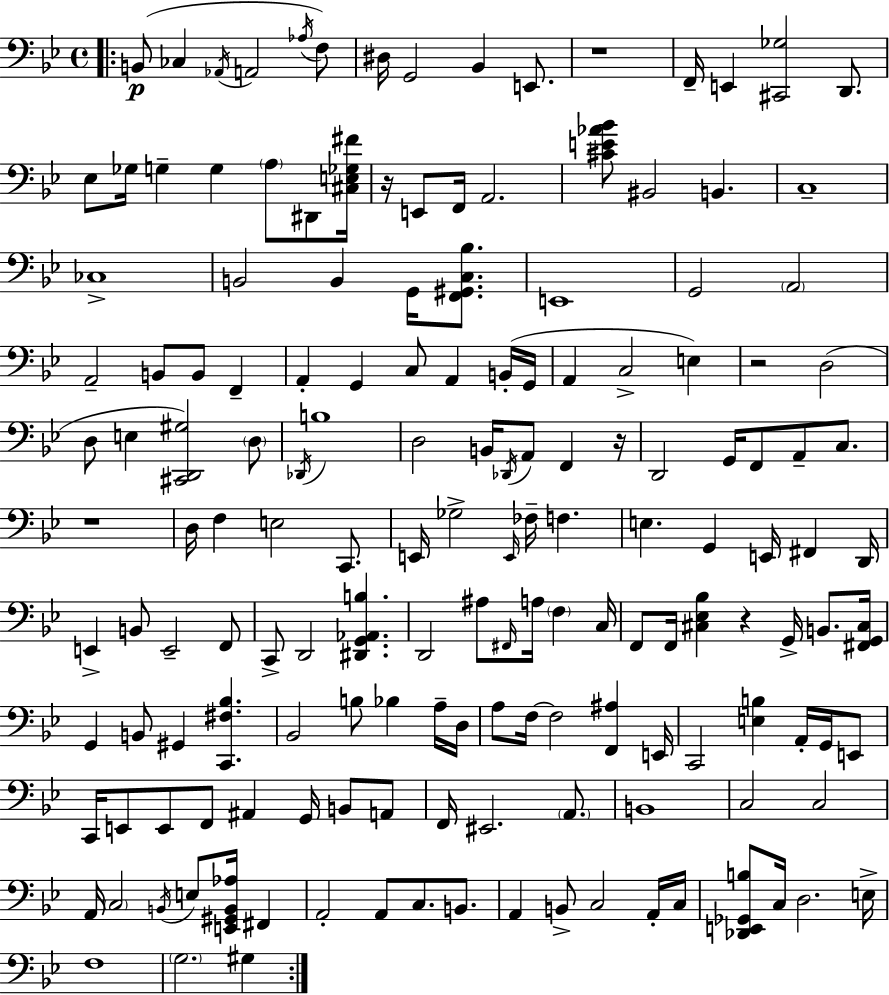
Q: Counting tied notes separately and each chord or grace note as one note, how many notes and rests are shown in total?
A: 160